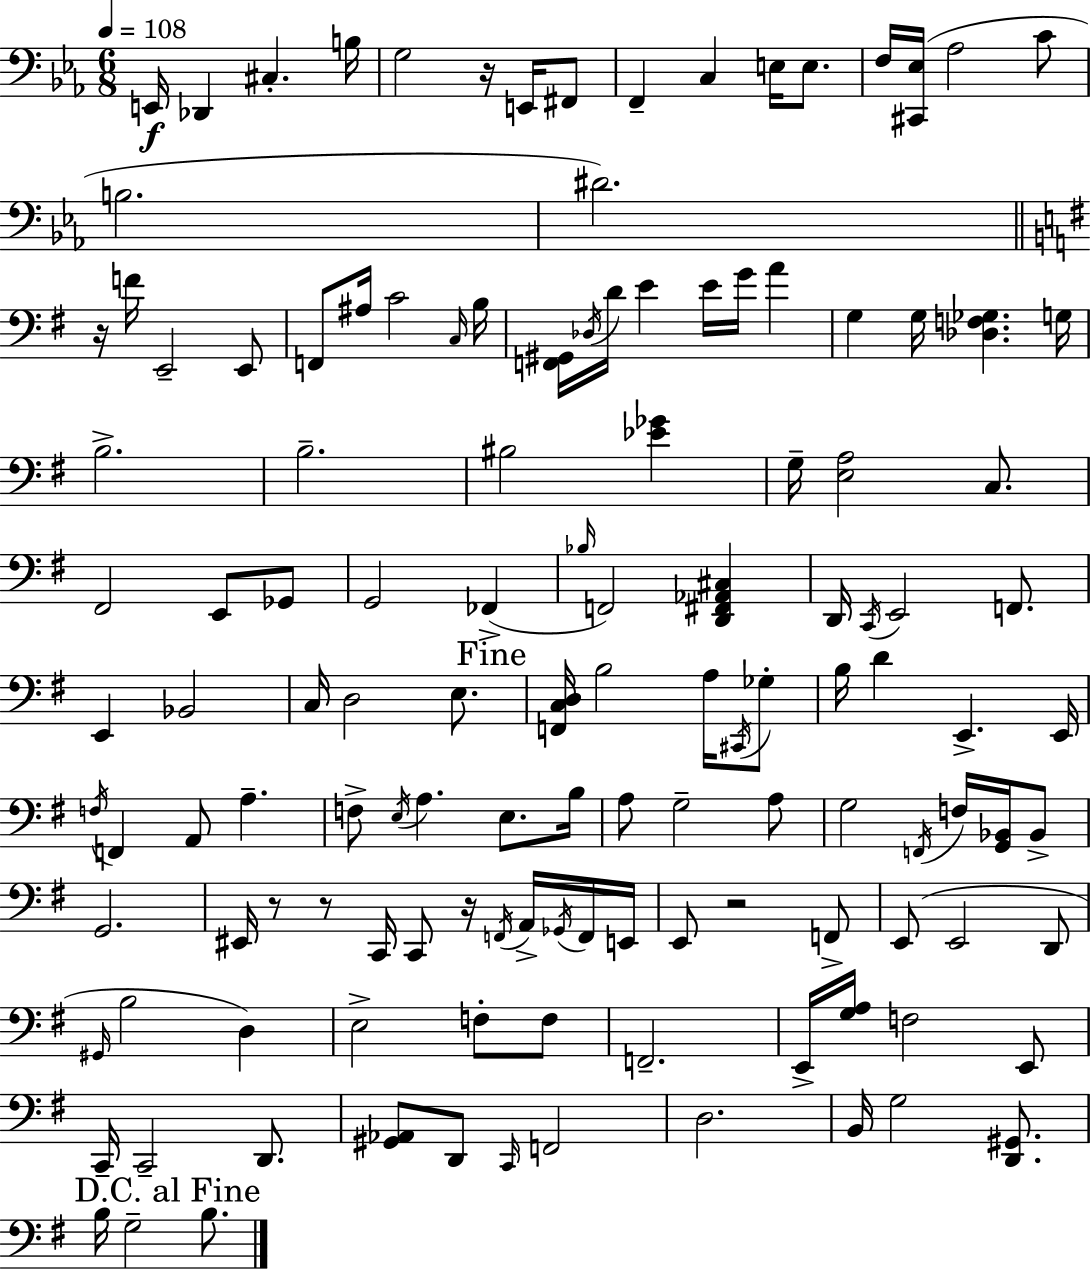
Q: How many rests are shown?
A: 6